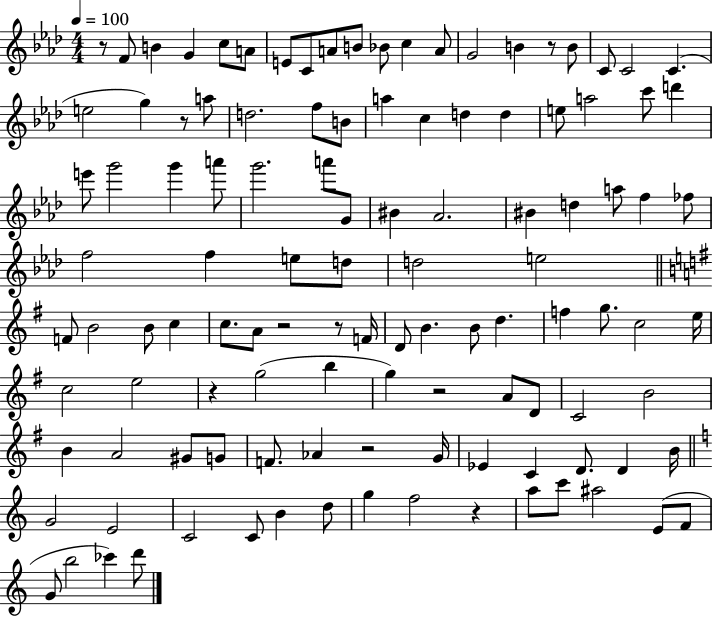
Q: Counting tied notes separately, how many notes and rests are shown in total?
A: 114